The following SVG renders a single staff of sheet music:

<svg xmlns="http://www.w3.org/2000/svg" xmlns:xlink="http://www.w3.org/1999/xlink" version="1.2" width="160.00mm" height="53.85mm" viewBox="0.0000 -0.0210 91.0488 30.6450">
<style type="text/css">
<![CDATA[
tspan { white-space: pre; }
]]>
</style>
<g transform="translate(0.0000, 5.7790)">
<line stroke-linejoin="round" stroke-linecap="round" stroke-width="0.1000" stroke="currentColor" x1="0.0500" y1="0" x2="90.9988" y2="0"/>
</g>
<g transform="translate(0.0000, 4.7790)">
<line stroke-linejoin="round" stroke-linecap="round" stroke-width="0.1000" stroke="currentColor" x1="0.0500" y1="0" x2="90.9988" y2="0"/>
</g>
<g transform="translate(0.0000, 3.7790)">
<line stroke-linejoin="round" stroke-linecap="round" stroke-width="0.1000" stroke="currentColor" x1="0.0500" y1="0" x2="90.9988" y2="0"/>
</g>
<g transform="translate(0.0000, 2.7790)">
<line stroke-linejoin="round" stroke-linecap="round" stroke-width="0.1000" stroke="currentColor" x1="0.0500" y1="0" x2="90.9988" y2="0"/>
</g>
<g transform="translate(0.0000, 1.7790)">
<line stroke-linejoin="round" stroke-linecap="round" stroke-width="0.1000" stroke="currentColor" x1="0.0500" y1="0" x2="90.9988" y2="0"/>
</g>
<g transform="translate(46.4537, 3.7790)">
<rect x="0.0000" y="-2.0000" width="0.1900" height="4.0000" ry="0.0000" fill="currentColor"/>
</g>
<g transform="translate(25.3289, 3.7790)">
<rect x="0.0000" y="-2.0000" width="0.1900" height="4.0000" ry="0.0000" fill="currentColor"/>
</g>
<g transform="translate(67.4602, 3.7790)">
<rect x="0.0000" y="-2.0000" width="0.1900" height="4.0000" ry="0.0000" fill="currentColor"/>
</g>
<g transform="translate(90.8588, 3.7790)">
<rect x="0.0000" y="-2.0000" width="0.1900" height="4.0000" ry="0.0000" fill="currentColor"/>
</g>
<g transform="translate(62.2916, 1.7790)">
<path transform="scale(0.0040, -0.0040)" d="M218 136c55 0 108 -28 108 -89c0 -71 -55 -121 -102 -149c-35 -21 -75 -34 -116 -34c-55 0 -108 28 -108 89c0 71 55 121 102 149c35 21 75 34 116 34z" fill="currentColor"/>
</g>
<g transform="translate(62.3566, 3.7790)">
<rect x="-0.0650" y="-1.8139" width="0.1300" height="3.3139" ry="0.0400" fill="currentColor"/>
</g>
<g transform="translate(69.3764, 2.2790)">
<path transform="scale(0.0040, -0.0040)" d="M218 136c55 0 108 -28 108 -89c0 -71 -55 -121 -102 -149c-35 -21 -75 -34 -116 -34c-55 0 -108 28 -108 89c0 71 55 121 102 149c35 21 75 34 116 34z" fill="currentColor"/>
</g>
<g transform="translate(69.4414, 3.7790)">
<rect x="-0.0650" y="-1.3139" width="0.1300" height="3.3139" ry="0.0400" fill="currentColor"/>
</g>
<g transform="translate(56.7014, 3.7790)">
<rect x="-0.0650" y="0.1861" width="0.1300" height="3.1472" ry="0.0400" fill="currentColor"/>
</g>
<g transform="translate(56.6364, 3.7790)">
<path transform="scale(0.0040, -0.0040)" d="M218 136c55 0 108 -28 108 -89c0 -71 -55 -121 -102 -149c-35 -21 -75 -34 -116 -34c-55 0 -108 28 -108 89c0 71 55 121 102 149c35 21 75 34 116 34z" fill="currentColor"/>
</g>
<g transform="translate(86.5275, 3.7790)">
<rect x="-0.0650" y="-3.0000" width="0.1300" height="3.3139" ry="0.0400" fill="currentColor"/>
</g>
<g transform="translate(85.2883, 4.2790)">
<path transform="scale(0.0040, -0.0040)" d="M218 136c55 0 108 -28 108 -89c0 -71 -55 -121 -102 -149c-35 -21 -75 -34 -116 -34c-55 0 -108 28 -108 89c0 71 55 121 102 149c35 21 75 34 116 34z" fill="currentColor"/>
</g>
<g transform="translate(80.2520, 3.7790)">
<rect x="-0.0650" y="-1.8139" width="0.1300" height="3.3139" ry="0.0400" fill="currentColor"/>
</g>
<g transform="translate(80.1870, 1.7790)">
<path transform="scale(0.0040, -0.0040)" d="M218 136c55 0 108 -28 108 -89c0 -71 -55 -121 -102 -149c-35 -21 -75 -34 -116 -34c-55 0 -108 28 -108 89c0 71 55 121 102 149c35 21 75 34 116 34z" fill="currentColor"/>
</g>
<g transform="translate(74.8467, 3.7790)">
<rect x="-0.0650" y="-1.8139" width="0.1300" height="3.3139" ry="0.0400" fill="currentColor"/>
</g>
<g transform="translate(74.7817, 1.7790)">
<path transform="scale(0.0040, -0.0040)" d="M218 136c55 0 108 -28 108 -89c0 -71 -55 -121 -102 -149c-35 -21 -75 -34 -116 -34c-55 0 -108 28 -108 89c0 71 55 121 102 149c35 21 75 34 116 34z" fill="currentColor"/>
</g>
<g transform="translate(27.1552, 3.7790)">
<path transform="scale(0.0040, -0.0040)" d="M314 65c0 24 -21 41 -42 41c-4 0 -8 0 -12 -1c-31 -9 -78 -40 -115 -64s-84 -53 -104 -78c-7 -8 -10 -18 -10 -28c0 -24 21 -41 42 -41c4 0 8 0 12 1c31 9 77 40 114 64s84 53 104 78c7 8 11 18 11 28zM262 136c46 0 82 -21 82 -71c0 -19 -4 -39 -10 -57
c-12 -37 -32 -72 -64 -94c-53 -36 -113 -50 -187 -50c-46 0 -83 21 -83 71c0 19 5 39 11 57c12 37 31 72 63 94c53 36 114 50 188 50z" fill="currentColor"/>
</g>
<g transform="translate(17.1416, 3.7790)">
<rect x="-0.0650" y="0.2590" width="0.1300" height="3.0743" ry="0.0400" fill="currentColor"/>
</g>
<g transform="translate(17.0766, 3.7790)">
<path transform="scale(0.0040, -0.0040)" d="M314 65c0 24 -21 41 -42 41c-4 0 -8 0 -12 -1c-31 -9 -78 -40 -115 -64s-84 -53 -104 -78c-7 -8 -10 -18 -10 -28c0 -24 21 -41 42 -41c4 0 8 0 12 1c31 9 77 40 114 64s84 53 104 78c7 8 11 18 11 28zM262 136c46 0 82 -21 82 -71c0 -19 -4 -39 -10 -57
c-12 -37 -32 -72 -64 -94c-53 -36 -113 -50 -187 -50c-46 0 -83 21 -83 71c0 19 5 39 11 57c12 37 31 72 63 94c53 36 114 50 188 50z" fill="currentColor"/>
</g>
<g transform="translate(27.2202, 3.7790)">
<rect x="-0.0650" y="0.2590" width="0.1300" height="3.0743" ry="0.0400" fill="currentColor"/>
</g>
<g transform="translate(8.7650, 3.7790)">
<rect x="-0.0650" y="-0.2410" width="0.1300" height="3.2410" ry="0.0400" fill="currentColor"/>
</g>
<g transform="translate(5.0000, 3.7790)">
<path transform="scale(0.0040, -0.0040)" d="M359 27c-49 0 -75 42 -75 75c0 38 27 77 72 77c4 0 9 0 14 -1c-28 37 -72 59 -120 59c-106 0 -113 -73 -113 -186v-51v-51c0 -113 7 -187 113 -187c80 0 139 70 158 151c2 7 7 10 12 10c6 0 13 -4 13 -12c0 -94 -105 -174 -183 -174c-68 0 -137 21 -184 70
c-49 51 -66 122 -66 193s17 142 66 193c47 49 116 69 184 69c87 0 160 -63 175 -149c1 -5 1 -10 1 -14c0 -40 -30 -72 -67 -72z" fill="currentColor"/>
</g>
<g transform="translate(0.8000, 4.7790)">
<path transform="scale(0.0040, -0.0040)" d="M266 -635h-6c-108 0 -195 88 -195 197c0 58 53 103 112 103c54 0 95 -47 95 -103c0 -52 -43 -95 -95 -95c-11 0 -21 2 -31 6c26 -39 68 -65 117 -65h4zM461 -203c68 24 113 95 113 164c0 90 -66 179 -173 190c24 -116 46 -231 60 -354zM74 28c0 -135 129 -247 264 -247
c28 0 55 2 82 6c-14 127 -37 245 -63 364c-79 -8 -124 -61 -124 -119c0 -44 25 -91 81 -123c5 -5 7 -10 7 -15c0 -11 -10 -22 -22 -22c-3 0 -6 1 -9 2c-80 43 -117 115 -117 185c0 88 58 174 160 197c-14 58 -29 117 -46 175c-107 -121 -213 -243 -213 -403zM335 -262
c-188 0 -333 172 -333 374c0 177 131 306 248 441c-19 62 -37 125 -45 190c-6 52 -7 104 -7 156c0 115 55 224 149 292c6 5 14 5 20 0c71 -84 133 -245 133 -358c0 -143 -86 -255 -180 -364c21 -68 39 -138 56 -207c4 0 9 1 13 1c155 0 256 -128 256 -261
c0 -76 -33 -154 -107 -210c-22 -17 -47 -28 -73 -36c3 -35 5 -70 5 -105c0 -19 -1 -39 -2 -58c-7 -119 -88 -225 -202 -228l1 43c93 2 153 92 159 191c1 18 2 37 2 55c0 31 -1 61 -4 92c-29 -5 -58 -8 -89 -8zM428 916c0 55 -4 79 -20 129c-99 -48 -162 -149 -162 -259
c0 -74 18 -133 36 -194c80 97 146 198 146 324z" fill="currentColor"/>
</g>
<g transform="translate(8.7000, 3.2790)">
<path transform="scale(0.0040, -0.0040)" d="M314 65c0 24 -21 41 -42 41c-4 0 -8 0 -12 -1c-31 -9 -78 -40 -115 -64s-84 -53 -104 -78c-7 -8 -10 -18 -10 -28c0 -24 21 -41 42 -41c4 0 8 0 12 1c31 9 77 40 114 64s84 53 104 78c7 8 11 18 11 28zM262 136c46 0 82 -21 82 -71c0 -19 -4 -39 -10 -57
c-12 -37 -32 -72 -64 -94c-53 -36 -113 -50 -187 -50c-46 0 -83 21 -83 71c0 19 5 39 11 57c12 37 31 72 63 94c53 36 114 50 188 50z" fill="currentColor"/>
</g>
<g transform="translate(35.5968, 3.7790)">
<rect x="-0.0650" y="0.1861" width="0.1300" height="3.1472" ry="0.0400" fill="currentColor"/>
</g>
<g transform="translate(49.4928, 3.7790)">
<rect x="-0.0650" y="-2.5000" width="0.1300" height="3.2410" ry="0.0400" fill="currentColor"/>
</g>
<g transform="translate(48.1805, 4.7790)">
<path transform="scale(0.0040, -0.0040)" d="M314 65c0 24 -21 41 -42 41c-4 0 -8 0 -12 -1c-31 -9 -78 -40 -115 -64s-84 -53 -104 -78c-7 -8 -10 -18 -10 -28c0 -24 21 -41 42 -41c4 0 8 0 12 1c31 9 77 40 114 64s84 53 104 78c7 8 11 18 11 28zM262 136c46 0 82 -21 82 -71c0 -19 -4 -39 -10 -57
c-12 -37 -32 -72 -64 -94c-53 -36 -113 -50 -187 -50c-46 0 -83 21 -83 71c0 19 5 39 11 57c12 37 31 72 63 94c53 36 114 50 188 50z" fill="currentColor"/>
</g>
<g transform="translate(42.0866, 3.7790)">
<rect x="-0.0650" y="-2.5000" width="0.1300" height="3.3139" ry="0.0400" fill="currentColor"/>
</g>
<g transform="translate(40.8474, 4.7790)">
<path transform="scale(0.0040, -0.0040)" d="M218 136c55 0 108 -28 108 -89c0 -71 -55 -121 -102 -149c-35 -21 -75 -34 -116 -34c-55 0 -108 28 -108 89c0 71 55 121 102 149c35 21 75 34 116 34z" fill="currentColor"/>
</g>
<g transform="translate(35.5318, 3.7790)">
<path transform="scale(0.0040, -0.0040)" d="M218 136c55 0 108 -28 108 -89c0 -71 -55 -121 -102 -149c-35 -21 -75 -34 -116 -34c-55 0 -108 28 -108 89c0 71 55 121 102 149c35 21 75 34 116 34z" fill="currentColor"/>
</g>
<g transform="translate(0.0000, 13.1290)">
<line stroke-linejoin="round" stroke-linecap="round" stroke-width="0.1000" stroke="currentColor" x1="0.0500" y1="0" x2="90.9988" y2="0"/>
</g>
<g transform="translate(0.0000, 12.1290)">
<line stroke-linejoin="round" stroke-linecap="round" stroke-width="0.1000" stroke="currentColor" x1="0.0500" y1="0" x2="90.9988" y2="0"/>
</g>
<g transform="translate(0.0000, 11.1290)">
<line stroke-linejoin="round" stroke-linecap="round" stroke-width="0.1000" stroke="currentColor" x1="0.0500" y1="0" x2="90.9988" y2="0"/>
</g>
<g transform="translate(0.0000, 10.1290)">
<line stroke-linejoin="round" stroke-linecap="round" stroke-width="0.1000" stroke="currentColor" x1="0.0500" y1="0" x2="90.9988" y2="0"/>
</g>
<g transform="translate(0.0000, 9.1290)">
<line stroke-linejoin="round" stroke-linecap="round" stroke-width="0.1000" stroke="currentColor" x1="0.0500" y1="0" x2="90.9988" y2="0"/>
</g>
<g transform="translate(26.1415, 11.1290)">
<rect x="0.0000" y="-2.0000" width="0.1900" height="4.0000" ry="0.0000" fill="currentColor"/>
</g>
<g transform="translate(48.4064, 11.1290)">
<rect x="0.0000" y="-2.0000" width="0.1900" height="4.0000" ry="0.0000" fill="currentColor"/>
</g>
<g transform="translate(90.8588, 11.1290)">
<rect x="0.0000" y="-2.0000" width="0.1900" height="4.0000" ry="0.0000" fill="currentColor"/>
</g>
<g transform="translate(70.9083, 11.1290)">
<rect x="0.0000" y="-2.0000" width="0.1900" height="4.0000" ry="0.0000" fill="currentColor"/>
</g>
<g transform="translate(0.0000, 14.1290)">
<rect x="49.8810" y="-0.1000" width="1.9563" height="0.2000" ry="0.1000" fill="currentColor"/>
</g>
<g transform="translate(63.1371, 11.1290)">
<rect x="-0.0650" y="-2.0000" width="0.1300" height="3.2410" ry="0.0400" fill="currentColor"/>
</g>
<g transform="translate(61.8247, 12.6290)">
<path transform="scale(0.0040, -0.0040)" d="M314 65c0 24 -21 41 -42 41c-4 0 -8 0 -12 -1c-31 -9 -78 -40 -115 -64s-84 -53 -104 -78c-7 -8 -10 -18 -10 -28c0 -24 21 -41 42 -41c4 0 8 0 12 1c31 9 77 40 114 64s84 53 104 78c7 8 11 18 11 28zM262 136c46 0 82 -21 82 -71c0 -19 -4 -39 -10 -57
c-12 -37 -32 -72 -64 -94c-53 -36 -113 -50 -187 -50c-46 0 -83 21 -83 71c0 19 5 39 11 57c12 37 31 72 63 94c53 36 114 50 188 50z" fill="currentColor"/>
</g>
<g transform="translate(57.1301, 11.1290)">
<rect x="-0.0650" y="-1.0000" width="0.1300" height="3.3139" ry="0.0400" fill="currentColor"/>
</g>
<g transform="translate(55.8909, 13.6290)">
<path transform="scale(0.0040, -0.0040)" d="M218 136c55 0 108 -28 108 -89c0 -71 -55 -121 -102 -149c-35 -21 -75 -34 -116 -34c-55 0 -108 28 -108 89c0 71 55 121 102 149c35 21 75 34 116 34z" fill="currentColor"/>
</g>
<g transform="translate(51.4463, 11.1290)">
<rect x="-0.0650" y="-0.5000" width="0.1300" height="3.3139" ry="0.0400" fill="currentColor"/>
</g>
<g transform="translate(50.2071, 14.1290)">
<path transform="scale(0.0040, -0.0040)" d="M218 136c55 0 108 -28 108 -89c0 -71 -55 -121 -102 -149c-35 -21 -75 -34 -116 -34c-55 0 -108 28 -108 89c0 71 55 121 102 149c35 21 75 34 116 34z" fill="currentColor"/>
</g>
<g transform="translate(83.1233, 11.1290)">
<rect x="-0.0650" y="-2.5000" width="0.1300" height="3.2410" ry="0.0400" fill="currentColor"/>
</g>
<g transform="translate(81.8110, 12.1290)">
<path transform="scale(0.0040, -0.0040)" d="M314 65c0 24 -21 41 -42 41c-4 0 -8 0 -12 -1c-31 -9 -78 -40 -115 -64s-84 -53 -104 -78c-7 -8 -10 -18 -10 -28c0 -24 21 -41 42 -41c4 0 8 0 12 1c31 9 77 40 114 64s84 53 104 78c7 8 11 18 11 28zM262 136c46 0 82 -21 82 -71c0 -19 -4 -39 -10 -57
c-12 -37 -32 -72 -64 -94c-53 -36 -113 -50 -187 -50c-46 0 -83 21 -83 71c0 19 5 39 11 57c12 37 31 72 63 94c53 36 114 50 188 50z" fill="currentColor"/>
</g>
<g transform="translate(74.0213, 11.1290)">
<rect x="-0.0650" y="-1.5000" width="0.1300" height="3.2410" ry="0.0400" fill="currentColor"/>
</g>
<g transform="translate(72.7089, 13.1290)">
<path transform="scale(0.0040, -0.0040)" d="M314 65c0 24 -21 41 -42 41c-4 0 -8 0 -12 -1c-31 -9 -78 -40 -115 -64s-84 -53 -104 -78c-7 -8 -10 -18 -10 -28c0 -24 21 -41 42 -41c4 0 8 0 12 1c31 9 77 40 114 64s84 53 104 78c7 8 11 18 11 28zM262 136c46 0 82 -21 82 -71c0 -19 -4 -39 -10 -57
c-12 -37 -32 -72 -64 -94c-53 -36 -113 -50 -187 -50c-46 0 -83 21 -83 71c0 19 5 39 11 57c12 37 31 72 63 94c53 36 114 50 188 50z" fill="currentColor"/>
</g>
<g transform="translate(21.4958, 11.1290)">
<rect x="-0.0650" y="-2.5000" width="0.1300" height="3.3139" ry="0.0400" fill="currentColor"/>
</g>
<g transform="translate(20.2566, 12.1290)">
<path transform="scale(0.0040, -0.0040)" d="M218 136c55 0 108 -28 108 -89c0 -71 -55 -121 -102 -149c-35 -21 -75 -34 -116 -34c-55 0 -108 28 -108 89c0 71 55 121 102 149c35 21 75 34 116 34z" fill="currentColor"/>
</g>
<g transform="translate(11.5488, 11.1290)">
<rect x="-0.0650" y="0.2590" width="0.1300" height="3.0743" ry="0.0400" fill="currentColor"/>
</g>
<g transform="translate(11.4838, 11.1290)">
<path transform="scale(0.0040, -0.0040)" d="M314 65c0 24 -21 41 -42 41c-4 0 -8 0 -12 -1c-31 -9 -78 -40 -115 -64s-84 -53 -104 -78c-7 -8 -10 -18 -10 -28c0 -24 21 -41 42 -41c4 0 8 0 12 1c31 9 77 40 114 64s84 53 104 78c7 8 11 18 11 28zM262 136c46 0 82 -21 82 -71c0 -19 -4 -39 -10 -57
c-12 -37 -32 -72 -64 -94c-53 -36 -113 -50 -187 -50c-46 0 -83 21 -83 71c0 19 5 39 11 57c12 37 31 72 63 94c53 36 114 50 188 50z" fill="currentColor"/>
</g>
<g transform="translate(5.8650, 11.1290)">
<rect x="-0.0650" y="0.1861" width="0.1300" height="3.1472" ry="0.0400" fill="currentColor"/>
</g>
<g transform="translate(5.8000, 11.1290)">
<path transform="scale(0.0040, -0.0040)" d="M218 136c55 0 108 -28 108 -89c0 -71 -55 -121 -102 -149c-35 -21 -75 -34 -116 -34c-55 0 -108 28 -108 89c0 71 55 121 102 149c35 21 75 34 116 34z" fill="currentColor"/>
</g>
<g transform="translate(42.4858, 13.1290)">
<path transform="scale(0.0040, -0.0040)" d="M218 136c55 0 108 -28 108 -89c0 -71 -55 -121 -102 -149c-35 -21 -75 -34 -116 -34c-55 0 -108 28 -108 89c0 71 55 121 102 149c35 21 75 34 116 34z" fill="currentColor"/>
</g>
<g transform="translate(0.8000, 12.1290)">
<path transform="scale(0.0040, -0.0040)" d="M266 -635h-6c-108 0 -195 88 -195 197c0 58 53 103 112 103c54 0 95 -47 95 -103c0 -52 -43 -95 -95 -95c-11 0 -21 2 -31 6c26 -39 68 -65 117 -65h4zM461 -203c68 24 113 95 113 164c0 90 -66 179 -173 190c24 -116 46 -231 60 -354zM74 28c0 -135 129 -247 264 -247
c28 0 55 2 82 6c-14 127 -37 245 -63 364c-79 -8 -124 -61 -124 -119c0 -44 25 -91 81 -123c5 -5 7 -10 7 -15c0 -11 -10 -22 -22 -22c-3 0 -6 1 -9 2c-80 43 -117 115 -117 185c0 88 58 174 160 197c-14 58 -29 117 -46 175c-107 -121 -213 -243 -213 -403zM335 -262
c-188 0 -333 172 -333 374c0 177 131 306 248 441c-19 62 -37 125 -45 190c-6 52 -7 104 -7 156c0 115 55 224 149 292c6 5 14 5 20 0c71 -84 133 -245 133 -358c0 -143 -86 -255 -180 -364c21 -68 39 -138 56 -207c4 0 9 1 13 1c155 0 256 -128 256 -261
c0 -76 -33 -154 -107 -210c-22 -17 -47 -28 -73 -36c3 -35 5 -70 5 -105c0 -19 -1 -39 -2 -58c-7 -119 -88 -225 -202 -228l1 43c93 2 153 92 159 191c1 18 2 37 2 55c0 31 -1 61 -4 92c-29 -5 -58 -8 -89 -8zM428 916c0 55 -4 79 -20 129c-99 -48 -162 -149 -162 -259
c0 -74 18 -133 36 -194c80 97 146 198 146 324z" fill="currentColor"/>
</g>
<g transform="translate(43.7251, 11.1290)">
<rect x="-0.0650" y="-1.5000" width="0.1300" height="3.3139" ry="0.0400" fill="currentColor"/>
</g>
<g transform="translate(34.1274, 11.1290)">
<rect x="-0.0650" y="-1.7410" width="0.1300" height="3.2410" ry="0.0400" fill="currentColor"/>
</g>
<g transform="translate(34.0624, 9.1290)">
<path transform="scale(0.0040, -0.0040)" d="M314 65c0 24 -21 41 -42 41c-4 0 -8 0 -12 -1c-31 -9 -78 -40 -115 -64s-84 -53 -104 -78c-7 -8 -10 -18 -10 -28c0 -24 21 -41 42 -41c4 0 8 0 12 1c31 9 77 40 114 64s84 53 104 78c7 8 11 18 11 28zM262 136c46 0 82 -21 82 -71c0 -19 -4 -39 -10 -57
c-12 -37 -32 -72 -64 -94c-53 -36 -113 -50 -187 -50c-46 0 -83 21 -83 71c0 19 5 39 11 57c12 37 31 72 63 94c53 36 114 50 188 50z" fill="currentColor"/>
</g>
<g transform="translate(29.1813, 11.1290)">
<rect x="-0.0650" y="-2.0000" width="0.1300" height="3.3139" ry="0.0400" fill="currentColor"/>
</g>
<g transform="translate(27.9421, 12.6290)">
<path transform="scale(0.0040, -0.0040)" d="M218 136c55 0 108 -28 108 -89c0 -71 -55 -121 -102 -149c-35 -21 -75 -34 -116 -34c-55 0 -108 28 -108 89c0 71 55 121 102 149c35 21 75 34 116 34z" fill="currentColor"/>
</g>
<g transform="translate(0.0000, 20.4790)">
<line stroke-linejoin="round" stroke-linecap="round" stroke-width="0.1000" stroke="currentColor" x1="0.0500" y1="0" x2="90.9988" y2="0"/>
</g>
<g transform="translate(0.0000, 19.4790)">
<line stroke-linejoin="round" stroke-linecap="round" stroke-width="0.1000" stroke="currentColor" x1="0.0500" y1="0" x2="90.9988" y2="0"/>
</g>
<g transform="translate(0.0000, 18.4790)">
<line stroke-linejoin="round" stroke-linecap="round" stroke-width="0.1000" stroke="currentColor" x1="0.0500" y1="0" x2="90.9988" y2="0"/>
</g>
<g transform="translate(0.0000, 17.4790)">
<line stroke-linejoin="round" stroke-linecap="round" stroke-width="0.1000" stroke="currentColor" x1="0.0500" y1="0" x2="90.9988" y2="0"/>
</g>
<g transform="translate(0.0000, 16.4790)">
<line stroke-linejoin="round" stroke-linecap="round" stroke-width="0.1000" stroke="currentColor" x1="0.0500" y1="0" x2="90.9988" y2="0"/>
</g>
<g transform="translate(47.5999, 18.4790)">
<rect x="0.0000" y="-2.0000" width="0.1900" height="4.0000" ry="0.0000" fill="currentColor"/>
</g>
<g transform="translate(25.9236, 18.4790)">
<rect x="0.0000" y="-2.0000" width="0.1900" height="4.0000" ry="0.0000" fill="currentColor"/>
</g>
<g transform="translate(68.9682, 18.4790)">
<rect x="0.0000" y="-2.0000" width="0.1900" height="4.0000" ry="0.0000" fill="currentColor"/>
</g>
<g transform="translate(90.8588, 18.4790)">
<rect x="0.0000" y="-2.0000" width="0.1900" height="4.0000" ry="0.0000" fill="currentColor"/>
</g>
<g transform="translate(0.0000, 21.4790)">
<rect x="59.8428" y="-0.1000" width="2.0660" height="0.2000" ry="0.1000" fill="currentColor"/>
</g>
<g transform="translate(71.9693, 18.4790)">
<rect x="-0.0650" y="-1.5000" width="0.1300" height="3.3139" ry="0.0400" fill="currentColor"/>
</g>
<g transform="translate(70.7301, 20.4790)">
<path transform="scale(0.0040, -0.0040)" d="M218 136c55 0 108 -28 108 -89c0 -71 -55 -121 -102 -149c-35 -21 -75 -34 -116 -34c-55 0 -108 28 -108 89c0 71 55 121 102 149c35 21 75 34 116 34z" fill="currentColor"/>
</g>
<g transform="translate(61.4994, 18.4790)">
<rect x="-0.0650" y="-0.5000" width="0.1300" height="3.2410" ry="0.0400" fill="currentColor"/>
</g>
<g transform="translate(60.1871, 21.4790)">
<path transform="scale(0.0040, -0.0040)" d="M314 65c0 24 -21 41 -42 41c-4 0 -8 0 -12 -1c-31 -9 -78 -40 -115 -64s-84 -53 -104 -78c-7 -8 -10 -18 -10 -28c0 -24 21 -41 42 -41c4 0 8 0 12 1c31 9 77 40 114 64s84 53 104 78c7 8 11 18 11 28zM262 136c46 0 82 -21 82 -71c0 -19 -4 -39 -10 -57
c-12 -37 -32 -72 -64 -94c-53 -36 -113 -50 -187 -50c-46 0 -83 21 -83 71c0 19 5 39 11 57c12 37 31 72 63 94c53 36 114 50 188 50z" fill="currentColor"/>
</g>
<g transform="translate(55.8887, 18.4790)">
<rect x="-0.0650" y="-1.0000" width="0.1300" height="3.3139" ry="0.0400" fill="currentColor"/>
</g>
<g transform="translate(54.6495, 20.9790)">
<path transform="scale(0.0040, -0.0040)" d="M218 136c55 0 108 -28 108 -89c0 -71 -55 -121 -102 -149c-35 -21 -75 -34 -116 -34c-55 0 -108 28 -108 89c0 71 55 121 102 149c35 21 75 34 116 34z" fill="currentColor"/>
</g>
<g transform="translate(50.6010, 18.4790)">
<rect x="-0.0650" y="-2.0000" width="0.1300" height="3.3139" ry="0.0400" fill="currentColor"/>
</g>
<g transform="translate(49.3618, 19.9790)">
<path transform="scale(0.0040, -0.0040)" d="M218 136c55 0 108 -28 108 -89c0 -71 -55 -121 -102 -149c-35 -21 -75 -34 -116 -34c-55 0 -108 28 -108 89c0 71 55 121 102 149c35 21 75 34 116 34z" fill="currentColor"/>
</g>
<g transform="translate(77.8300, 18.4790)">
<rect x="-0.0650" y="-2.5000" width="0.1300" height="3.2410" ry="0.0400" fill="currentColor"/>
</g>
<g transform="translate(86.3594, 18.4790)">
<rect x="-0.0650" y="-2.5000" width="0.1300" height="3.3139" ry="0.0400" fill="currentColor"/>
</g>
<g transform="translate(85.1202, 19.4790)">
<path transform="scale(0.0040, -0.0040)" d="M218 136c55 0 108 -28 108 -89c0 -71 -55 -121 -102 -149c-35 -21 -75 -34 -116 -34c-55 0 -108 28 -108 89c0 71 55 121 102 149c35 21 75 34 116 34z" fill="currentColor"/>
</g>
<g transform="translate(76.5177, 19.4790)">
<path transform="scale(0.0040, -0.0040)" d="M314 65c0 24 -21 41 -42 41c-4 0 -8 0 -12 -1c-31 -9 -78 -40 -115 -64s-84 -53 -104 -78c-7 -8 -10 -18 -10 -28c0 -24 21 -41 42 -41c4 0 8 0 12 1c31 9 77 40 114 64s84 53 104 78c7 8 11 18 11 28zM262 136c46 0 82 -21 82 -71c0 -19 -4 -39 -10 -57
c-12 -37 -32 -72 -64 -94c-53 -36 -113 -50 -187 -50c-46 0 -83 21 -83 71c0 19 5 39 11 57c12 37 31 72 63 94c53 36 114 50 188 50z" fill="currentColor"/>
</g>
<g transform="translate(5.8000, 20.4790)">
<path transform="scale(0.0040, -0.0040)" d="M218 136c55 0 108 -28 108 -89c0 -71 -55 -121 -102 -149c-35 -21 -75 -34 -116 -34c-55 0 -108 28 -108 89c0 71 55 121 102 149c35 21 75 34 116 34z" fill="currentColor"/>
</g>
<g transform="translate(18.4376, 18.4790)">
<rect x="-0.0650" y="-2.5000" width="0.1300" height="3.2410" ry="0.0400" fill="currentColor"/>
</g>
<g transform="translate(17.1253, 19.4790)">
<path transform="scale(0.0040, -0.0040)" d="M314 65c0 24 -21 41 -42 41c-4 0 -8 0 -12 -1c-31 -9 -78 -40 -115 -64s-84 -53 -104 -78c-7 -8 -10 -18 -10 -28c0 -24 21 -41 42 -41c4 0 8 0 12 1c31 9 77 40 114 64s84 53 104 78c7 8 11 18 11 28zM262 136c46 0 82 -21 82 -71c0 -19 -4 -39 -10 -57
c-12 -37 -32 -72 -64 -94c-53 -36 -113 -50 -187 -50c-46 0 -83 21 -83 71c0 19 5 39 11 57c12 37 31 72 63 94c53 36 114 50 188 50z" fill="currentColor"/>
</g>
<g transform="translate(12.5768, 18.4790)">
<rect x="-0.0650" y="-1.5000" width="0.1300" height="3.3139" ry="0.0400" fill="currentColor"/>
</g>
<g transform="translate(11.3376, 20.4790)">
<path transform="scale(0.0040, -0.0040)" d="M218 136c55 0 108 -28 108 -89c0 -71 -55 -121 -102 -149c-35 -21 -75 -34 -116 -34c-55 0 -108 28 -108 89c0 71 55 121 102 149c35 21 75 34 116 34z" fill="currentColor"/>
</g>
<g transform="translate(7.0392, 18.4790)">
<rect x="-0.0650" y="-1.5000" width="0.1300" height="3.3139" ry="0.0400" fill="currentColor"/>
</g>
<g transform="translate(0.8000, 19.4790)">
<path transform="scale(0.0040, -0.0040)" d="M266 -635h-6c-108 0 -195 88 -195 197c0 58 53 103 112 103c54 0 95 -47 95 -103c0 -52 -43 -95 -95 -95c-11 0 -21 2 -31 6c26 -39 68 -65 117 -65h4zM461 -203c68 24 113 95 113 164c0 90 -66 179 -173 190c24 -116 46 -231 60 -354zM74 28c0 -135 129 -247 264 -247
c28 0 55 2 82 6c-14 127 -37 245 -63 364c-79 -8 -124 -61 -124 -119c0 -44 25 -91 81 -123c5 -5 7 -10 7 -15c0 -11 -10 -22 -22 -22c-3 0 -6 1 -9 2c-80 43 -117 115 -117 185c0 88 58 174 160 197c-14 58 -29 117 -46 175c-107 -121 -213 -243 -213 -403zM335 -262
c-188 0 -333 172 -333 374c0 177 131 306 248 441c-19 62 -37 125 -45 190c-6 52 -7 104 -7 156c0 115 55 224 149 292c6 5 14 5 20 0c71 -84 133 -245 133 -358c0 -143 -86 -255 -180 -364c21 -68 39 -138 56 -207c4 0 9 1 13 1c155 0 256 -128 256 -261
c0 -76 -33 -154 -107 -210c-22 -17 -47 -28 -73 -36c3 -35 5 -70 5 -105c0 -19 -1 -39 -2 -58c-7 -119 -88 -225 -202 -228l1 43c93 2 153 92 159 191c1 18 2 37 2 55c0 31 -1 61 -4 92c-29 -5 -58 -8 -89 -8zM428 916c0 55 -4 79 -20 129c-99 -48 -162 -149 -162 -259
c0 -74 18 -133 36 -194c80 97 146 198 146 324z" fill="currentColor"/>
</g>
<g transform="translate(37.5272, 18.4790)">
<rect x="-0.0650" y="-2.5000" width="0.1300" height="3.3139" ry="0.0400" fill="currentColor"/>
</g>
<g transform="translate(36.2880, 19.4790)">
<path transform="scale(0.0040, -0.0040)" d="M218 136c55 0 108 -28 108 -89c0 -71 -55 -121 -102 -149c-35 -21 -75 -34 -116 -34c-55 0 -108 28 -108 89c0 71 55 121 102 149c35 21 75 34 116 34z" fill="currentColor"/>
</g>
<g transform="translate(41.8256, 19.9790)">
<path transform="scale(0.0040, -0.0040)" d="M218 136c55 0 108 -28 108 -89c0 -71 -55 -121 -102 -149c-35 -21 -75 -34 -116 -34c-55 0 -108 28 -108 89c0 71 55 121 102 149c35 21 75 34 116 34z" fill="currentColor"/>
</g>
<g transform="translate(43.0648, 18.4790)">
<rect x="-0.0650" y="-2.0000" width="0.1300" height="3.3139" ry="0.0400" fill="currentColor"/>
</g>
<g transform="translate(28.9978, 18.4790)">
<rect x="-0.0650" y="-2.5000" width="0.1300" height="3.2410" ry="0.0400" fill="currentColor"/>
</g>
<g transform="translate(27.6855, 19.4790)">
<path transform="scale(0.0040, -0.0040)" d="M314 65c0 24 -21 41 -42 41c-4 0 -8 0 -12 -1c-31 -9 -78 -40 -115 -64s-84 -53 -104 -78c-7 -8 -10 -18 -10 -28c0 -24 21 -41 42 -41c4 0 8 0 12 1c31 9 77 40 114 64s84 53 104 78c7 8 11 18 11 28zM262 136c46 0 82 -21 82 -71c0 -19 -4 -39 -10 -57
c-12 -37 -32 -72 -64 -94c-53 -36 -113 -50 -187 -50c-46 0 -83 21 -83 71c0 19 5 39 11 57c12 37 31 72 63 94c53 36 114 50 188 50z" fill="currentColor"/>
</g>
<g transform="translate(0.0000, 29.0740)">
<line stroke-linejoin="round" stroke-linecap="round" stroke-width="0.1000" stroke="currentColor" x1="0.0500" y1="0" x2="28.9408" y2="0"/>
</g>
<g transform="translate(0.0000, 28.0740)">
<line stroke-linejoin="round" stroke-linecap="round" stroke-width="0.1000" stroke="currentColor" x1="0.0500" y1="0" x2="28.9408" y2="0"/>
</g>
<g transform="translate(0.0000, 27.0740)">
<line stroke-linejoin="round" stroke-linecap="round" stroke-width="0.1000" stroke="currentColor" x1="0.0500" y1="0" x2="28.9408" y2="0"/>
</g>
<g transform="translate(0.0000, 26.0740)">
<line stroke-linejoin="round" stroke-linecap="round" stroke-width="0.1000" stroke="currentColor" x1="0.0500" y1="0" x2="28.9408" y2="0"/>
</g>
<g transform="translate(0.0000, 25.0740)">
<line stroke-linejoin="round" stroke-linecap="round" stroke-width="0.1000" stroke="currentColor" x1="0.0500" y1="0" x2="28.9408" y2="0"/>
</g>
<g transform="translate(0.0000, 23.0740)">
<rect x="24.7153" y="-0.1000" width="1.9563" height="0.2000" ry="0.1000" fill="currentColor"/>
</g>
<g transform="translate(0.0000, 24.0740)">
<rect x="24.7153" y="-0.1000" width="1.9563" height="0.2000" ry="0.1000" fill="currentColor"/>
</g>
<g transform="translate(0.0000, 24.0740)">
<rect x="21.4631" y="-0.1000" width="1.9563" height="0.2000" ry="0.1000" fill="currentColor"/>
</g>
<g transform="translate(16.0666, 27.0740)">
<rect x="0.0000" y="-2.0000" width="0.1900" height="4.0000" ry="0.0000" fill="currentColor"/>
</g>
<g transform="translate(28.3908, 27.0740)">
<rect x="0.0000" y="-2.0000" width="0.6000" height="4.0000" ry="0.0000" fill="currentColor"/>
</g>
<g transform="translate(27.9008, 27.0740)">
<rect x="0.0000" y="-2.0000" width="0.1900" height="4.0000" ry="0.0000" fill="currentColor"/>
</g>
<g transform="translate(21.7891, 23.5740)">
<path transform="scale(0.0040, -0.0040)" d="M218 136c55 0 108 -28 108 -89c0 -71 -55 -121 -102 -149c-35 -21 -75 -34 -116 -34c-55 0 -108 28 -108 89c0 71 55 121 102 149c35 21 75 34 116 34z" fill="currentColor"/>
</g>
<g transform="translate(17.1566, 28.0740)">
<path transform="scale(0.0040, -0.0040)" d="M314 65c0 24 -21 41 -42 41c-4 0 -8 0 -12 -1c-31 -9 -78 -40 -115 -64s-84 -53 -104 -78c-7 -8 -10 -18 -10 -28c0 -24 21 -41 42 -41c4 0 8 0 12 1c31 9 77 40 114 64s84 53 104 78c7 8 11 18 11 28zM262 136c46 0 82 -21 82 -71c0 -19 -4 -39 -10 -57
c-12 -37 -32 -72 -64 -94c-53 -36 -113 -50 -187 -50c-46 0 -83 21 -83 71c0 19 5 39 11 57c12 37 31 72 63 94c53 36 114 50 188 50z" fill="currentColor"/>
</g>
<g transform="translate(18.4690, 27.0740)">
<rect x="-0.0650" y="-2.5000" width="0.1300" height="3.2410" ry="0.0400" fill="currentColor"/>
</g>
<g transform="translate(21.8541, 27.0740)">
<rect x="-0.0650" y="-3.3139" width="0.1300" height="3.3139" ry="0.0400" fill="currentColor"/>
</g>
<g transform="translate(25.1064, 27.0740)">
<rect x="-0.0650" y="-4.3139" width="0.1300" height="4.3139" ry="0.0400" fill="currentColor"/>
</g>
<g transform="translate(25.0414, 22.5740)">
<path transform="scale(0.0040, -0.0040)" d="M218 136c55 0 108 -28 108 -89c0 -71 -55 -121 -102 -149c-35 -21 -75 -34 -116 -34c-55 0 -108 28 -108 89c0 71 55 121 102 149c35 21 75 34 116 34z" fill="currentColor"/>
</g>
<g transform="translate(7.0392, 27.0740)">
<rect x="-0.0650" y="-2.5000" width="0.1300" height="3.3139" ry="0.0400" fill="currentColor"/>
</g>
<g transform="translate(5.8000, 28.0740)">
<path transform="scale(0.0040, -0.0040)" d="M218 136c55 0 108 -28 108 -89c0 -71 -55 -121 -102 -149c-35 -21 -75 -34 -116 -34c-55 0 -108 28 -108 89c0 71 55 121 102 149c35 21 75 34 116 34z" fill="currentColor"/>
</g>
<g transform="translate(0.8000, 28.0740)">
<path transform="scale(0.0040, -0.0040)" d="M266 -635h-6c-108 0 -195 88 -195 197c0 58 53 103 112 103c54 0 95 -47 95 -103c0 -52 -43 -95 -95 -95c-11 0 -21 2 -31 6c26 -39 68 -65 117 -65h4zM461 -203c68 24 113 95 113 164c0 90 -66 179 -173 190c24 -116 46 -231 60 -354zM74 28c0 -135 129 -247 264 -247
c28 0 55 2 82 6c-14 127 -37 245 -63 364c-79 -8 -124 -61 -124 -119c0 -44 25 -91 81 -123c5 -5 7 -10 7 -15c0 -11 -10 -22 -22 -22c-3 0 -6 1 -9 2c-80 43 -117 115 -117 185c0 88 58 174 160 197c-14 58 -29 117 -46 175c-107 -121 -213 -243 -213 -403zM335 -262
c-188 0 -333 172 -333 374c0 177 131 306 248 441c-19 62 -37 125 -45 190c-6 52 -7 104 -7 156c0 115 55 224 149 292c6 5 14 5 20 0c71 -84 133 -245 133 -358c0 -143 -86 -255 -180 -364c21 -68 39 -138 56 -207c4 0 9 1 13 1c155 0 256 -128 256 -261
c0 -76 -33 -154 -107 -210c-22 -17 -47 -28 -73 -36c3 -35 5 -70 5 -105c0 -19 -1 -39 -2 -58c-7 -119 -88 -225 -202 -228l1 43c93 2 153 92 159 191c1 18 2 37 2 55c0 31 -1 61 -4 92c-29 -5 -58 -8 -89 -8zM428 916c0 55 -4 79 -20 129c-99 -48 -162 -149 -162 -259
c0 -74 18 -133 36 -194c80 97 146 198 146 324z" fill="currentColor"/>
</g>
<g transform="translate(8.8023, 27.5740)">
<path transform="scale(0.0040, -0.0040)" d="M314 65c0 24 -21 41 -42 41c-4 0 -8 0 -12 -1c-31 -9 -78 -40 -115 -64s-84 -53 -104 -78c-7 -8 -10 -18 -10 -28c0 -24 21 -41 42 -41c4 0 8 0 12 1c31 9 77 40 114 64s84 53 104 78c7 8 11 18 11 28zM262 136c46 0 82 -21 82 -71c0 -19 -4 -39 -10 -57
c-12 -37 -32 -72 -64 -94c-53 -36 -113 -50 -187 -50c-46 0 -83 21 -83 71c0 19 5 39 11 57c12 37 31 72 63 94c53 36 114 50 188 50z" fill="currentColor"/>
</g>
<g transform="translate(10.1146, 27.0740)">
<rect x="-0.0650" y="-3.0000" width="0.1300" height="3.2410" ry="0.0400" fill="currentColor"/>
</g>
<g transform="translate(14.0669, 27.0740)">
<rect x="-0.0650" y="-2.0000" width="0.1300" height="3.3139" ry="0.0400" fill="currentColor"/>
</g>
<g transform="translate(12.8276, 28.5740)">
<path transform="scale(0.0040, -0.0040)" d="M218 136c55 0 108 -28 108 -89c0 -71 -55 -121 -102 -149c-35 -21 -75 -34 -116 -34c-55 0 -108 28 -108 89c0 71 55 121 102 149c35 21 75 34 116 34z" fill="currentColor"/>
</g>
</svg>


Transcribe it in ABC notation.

X:1
T:
M:C
L:1/8
K:C
c4 B4 | B4 B2 G2 | G4 B2 f2 | e2 f2 f2 A2 |
B2 B4 G2 | F2 f4 E2 | C2 D2 F4 | E4 G4 |
E2 E2 G4 | G4 G2 F2 | F2 D2 C4 | E2 G4 G2 |
G2 A4 F2 | G4 b2 d'2 |]